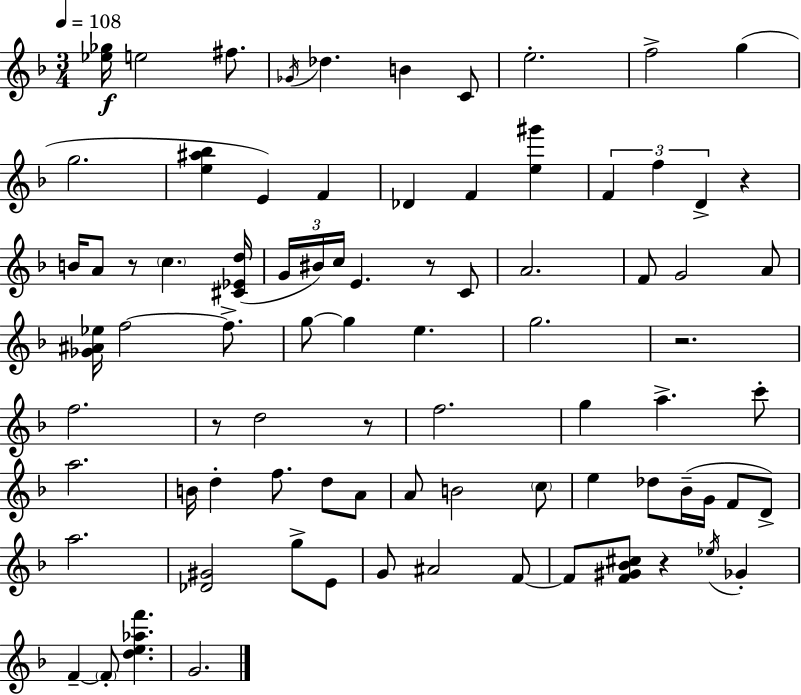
{
  \clef treble
  \numericTimeSignature
  \time 3/4
  \key d \minor
  \tempo 4 = 108
  <ees'' ges''>16\f e''2 fis''8. | \acciaccatura { ges'16 } des''4. b'4 c'8 | e''2.-. | f''2-> g''4( | \break g''2. | <e'' ais'' bes''>4 e'4) f'4 | des'4 f'4 <e'' gis'''>4 | \tuplet 3/2 { f'4 f''4 d'4-> } r4 | \break b'16 a'8 r8 \parenthesize c''4. <cis' ees' d''>16( | \tuplet 3/2 { g'16 bis'16) c''16 } e'4. r8 c'8 | a'2. | f'8 g'2 a'8 | \break <ges' ais' ees''>16 f''2~ f''8.-> | g''8~ g''4 e''4. | g''2. | r2. | \break f''2. | r8 d''2 r8 | f''2. | g''4 a''4.-> c'''8-. | \break a''2. | b'16 d''4-. f''8. d''8 a'8 | a'8 b'2 \parenthesize c''8 | e''4 des''8 bes'16--( g'16 f'8 d'8->) | \break a''2. | <des' gis'>2 g''8-> e'8 | g'8 ais'2 f'8~ | f'8 <f' gis' bes' cis''>8 r4 \acciaccatura { ees''16 } ges'4-. | \break f'4--~ \parenthesize f'8-. <d'' e'' aes'' f'''>4. | g'2. | \bar "|."
}